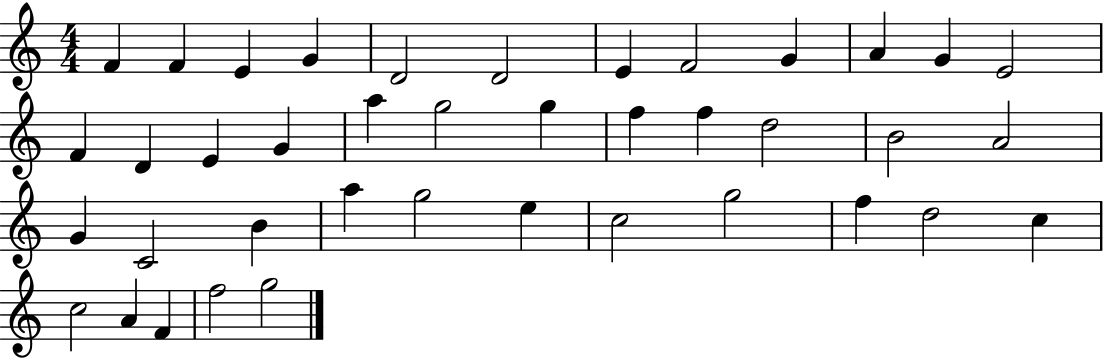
{
  \clef treble
  \numericTimeSignature
  \time 4/4
  \key c \major
  f'4 f'4 e'4 g'4 | d'2 d'2 | e'4 f'2 g'4 | a'4 g'4 e'2 | \break f'4 d'4 e'4 g'4 | a''4 g''2 g''4 | f''4 f''4 d''2 | b'2 a'2 | \break g'4 c'2 b'4 | a''4 g''2 e''4 | c''2 g''2 | f''4 d''2 c''4 | \break c''2 a'4 f'4 | f''2 g''2 | \bar "|."
}